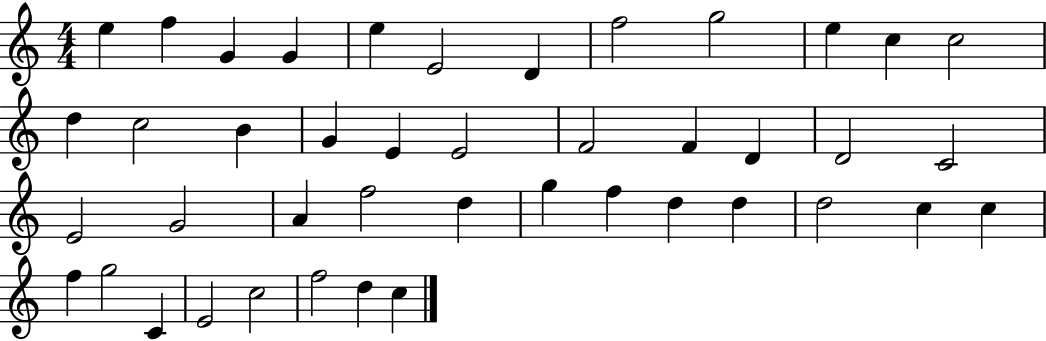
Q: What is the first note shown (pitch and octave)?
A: E5